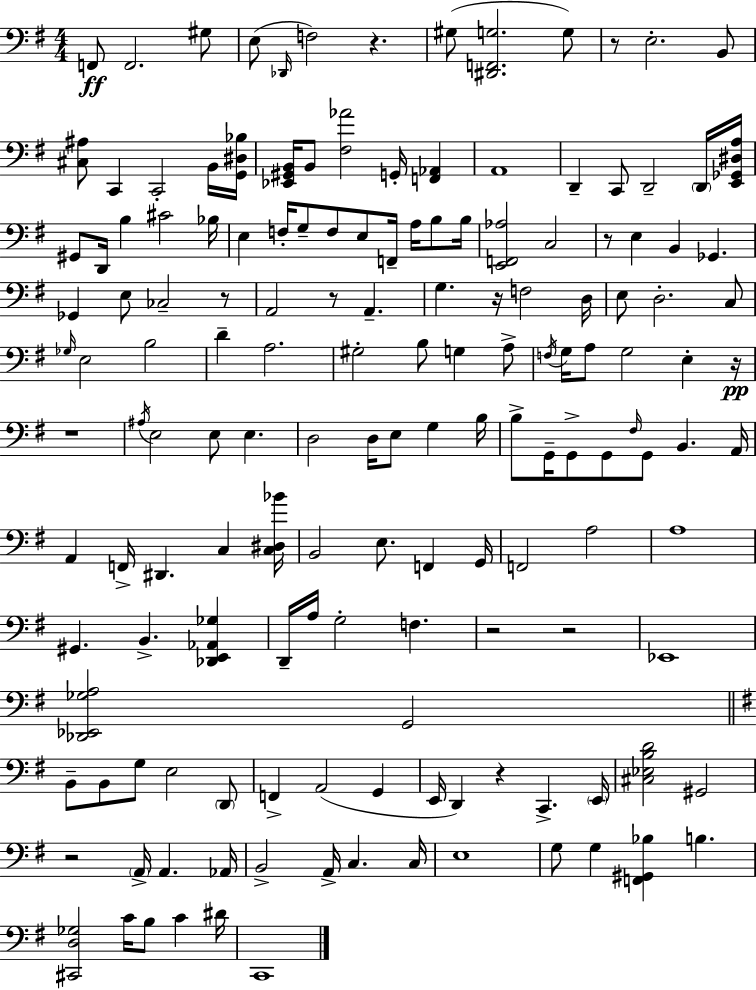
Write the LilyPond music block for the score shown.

{
  \clef bass
  \numericTimeSignature
  \time 4/4
  \key g \major
  f,8\ff f,2. gis8 | e8( \grace { des,16 } f2) r4. | gis8( <dis, f, g>2. g8) | r8 e2.-. b,8 | \break <cis ais>8 c,4 c,2-. b,16 <g, dis bes>16 | <ees, gis, b,>16 b,8 <fis aes'>2 g,16-. <f, aes,>4 | a,1 | d,4-- c,8 d,2-- \parenthesize d,16 <e, ges, dis a>16 | \break gis,8 d,16 b4 cis'2 bes16 | e4 f16-. g8-- f8 e8 f,16-- a16 b8 b16 | <e, f, aes>2 c2 | r8 e4 b,4 ges,4. | \break ges,4 e8 ces2-- r8 | a,2 r8 a,4.-- | g4. r16 f2 d16 | e8 d2.-. c8 | \break \grace { ges16 } e2 b2 | d'4-- a2. | gis2-. b8 g4 a8-> | \acciaccatura { f16 } g16 a8 g2 e4-. r16\pp | \break r1 | \acciaccatura { ais16 } e2 e8 e4. | d2 d16 e8 g4 b16 | b8-> g,16-- g,8-> g,8 \grace { fis16 } g,8 b,4. a,16 | \break a,4 f,16-> dis,4. c4 <c dis bes'>16 | b,2 e8. f,4 g,16 | f,2 a2 | a1 | \break gis,4. b,4.-> <des, e, aes, ges>4 | d,16-- a16 g2-. f4. | r2 r2 | ees,1 | \break <des, ees, ges a>2 g,2 | \bar "||" \break \key e \minor b,8-- b,8 g8 e2 \parenthesize d,8 | f,4-> a,2( g,4 | e,16 d,4) r4 c,4.-> \parenthesize e,16 | <cis ees b d'>2 gis,2 | \break r2 \parenthesize a,16-> a,4. aes,16 | b,2-> a,16-> c4. c16 | e1 | g8 g4 <f, gis, bes>4 b4. | \break <cis, d ges>2 c'16 b8 c'4 dis'16 | c,1 | \bar "|."
}